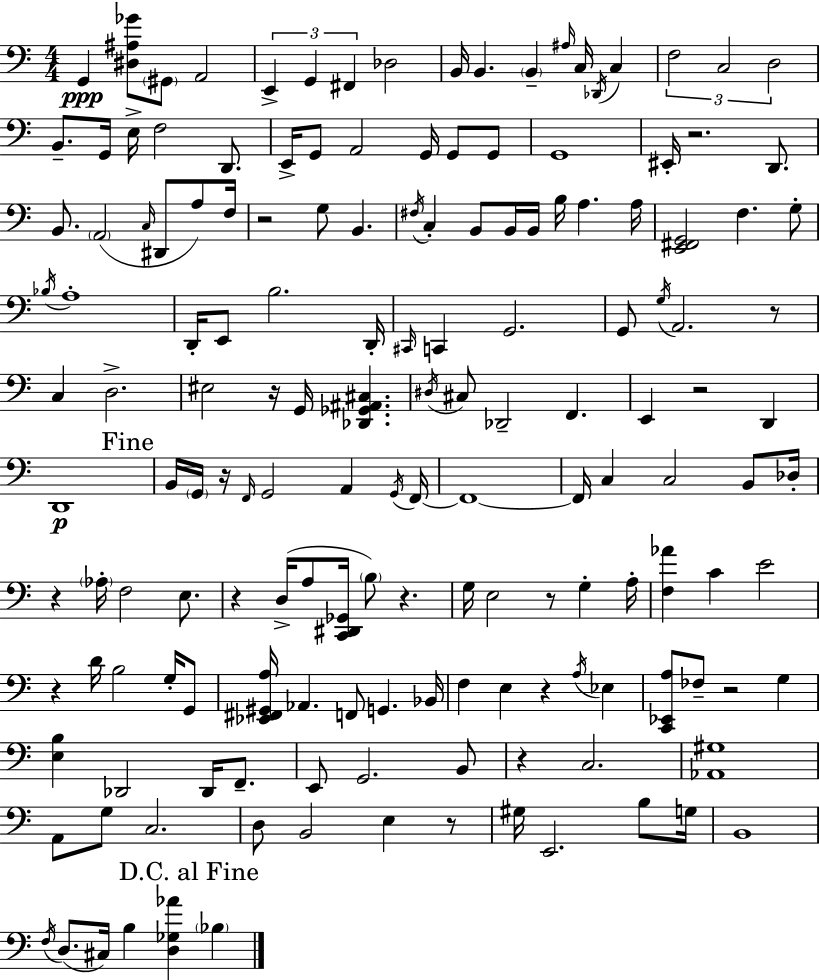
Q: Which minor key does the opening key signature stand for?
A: A minor